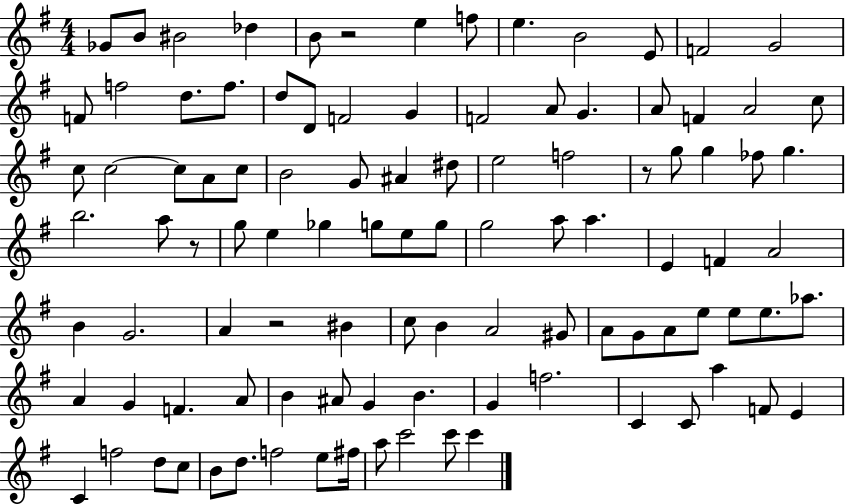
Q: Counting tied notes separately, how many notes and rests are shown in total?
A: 103